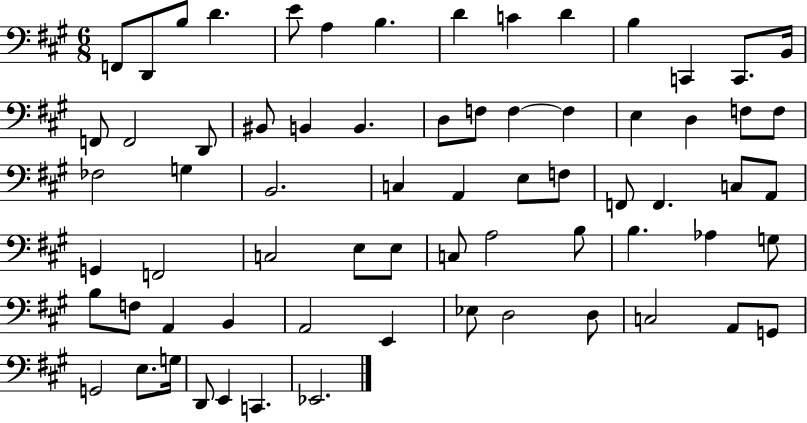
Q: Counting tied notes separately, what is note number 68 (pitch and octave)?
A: C2